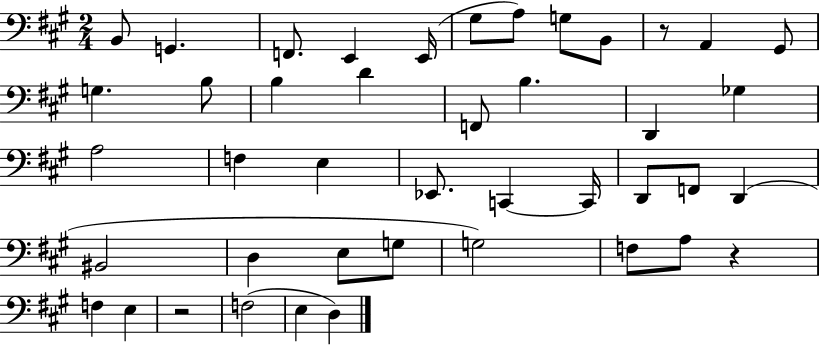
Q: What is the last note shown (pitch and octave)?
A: D3